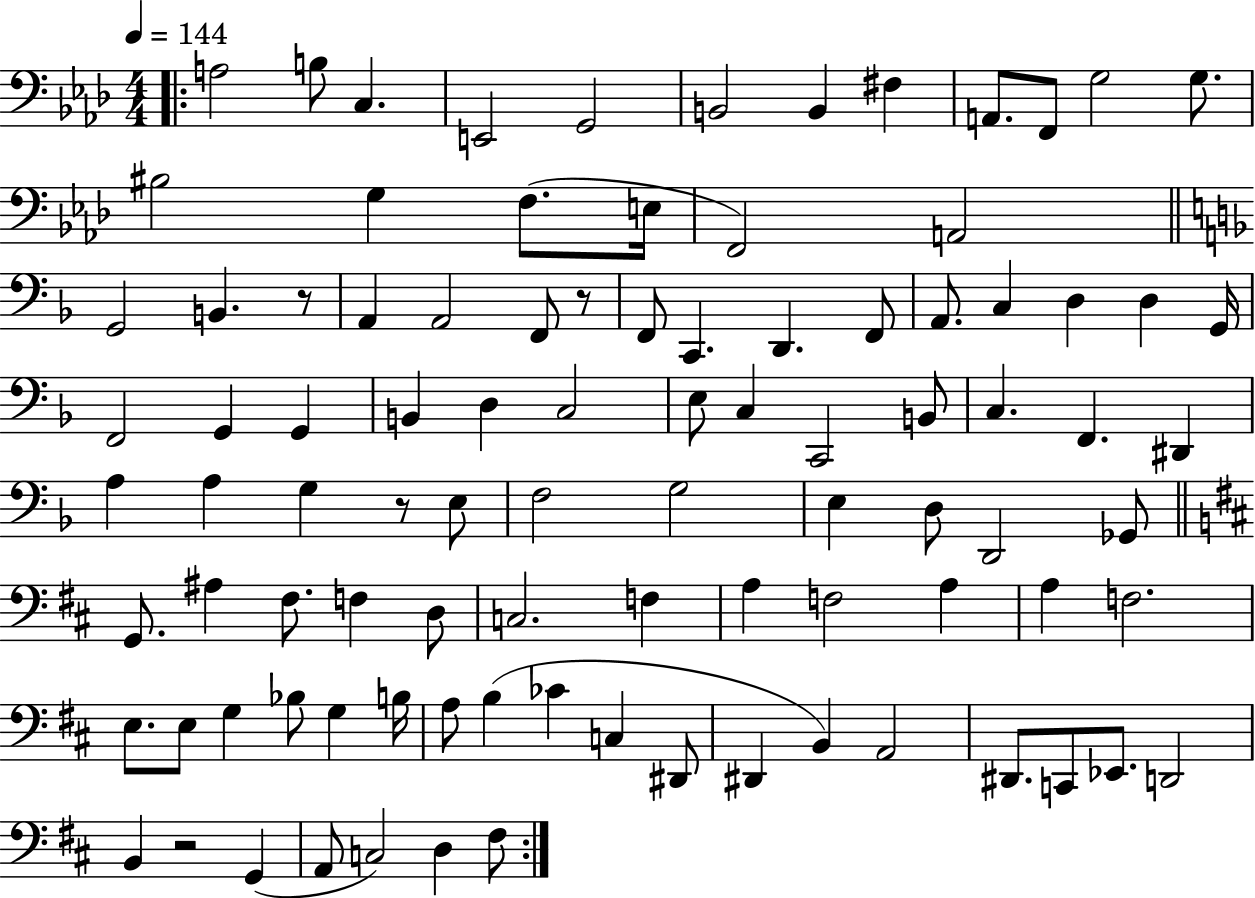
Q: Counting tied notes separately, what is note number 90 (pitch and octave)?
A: D3